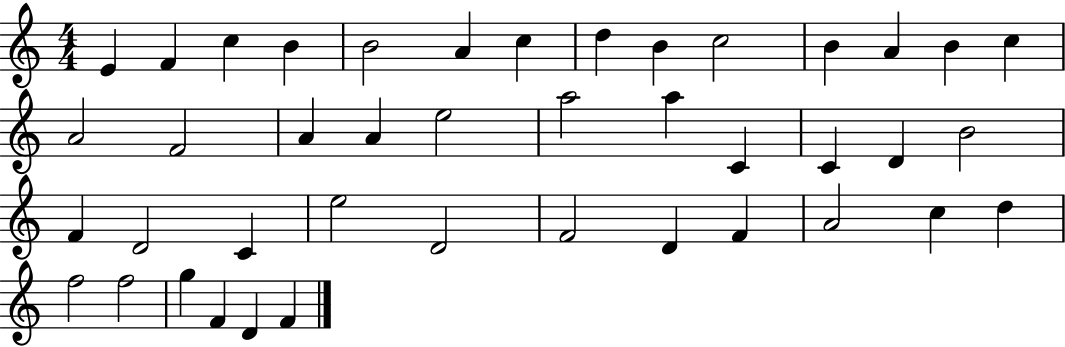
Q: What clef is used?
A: treble